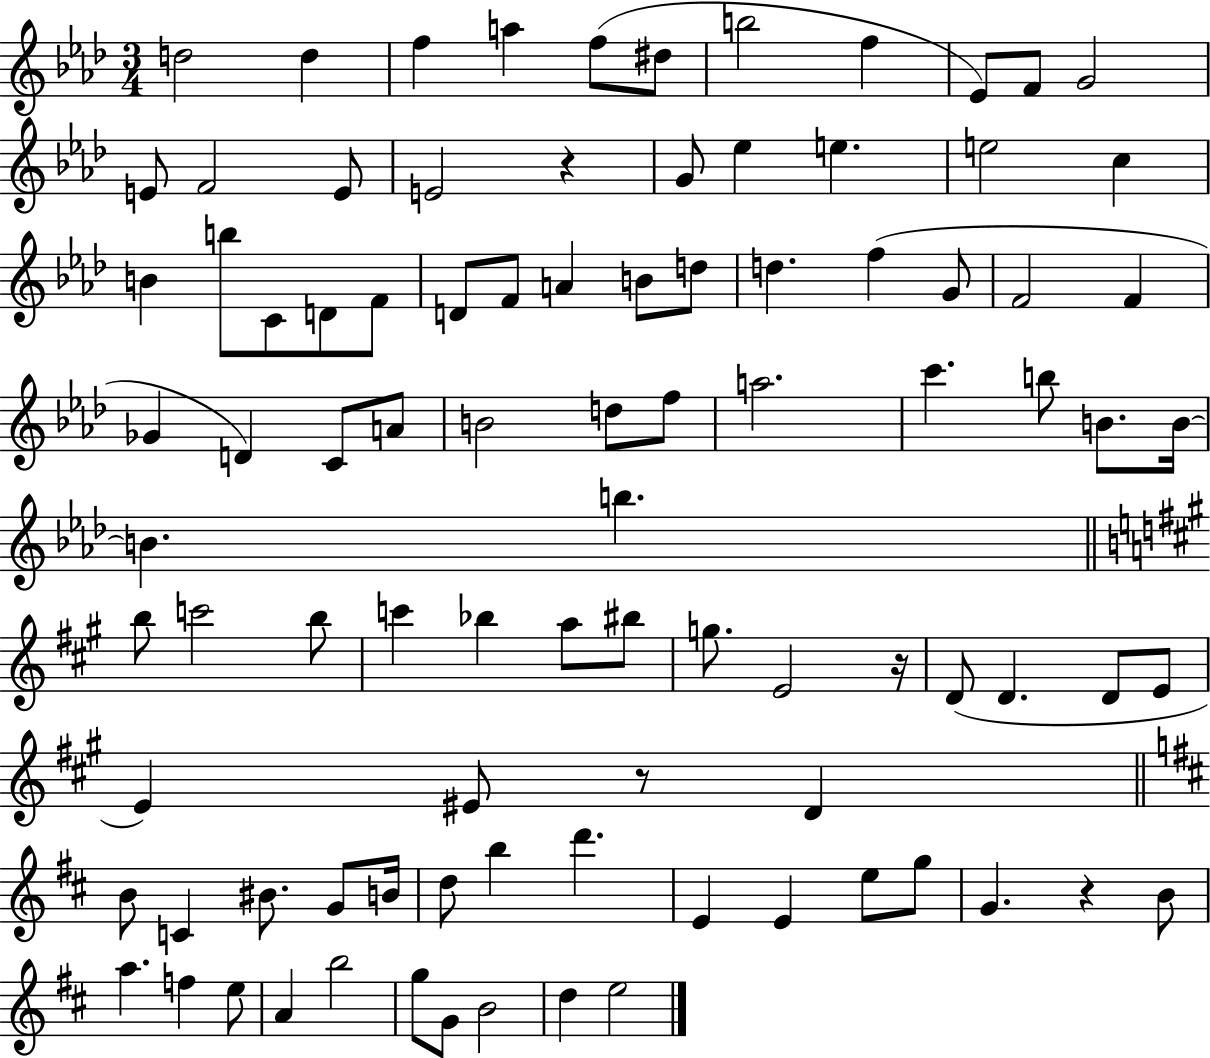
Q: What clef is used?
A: treble